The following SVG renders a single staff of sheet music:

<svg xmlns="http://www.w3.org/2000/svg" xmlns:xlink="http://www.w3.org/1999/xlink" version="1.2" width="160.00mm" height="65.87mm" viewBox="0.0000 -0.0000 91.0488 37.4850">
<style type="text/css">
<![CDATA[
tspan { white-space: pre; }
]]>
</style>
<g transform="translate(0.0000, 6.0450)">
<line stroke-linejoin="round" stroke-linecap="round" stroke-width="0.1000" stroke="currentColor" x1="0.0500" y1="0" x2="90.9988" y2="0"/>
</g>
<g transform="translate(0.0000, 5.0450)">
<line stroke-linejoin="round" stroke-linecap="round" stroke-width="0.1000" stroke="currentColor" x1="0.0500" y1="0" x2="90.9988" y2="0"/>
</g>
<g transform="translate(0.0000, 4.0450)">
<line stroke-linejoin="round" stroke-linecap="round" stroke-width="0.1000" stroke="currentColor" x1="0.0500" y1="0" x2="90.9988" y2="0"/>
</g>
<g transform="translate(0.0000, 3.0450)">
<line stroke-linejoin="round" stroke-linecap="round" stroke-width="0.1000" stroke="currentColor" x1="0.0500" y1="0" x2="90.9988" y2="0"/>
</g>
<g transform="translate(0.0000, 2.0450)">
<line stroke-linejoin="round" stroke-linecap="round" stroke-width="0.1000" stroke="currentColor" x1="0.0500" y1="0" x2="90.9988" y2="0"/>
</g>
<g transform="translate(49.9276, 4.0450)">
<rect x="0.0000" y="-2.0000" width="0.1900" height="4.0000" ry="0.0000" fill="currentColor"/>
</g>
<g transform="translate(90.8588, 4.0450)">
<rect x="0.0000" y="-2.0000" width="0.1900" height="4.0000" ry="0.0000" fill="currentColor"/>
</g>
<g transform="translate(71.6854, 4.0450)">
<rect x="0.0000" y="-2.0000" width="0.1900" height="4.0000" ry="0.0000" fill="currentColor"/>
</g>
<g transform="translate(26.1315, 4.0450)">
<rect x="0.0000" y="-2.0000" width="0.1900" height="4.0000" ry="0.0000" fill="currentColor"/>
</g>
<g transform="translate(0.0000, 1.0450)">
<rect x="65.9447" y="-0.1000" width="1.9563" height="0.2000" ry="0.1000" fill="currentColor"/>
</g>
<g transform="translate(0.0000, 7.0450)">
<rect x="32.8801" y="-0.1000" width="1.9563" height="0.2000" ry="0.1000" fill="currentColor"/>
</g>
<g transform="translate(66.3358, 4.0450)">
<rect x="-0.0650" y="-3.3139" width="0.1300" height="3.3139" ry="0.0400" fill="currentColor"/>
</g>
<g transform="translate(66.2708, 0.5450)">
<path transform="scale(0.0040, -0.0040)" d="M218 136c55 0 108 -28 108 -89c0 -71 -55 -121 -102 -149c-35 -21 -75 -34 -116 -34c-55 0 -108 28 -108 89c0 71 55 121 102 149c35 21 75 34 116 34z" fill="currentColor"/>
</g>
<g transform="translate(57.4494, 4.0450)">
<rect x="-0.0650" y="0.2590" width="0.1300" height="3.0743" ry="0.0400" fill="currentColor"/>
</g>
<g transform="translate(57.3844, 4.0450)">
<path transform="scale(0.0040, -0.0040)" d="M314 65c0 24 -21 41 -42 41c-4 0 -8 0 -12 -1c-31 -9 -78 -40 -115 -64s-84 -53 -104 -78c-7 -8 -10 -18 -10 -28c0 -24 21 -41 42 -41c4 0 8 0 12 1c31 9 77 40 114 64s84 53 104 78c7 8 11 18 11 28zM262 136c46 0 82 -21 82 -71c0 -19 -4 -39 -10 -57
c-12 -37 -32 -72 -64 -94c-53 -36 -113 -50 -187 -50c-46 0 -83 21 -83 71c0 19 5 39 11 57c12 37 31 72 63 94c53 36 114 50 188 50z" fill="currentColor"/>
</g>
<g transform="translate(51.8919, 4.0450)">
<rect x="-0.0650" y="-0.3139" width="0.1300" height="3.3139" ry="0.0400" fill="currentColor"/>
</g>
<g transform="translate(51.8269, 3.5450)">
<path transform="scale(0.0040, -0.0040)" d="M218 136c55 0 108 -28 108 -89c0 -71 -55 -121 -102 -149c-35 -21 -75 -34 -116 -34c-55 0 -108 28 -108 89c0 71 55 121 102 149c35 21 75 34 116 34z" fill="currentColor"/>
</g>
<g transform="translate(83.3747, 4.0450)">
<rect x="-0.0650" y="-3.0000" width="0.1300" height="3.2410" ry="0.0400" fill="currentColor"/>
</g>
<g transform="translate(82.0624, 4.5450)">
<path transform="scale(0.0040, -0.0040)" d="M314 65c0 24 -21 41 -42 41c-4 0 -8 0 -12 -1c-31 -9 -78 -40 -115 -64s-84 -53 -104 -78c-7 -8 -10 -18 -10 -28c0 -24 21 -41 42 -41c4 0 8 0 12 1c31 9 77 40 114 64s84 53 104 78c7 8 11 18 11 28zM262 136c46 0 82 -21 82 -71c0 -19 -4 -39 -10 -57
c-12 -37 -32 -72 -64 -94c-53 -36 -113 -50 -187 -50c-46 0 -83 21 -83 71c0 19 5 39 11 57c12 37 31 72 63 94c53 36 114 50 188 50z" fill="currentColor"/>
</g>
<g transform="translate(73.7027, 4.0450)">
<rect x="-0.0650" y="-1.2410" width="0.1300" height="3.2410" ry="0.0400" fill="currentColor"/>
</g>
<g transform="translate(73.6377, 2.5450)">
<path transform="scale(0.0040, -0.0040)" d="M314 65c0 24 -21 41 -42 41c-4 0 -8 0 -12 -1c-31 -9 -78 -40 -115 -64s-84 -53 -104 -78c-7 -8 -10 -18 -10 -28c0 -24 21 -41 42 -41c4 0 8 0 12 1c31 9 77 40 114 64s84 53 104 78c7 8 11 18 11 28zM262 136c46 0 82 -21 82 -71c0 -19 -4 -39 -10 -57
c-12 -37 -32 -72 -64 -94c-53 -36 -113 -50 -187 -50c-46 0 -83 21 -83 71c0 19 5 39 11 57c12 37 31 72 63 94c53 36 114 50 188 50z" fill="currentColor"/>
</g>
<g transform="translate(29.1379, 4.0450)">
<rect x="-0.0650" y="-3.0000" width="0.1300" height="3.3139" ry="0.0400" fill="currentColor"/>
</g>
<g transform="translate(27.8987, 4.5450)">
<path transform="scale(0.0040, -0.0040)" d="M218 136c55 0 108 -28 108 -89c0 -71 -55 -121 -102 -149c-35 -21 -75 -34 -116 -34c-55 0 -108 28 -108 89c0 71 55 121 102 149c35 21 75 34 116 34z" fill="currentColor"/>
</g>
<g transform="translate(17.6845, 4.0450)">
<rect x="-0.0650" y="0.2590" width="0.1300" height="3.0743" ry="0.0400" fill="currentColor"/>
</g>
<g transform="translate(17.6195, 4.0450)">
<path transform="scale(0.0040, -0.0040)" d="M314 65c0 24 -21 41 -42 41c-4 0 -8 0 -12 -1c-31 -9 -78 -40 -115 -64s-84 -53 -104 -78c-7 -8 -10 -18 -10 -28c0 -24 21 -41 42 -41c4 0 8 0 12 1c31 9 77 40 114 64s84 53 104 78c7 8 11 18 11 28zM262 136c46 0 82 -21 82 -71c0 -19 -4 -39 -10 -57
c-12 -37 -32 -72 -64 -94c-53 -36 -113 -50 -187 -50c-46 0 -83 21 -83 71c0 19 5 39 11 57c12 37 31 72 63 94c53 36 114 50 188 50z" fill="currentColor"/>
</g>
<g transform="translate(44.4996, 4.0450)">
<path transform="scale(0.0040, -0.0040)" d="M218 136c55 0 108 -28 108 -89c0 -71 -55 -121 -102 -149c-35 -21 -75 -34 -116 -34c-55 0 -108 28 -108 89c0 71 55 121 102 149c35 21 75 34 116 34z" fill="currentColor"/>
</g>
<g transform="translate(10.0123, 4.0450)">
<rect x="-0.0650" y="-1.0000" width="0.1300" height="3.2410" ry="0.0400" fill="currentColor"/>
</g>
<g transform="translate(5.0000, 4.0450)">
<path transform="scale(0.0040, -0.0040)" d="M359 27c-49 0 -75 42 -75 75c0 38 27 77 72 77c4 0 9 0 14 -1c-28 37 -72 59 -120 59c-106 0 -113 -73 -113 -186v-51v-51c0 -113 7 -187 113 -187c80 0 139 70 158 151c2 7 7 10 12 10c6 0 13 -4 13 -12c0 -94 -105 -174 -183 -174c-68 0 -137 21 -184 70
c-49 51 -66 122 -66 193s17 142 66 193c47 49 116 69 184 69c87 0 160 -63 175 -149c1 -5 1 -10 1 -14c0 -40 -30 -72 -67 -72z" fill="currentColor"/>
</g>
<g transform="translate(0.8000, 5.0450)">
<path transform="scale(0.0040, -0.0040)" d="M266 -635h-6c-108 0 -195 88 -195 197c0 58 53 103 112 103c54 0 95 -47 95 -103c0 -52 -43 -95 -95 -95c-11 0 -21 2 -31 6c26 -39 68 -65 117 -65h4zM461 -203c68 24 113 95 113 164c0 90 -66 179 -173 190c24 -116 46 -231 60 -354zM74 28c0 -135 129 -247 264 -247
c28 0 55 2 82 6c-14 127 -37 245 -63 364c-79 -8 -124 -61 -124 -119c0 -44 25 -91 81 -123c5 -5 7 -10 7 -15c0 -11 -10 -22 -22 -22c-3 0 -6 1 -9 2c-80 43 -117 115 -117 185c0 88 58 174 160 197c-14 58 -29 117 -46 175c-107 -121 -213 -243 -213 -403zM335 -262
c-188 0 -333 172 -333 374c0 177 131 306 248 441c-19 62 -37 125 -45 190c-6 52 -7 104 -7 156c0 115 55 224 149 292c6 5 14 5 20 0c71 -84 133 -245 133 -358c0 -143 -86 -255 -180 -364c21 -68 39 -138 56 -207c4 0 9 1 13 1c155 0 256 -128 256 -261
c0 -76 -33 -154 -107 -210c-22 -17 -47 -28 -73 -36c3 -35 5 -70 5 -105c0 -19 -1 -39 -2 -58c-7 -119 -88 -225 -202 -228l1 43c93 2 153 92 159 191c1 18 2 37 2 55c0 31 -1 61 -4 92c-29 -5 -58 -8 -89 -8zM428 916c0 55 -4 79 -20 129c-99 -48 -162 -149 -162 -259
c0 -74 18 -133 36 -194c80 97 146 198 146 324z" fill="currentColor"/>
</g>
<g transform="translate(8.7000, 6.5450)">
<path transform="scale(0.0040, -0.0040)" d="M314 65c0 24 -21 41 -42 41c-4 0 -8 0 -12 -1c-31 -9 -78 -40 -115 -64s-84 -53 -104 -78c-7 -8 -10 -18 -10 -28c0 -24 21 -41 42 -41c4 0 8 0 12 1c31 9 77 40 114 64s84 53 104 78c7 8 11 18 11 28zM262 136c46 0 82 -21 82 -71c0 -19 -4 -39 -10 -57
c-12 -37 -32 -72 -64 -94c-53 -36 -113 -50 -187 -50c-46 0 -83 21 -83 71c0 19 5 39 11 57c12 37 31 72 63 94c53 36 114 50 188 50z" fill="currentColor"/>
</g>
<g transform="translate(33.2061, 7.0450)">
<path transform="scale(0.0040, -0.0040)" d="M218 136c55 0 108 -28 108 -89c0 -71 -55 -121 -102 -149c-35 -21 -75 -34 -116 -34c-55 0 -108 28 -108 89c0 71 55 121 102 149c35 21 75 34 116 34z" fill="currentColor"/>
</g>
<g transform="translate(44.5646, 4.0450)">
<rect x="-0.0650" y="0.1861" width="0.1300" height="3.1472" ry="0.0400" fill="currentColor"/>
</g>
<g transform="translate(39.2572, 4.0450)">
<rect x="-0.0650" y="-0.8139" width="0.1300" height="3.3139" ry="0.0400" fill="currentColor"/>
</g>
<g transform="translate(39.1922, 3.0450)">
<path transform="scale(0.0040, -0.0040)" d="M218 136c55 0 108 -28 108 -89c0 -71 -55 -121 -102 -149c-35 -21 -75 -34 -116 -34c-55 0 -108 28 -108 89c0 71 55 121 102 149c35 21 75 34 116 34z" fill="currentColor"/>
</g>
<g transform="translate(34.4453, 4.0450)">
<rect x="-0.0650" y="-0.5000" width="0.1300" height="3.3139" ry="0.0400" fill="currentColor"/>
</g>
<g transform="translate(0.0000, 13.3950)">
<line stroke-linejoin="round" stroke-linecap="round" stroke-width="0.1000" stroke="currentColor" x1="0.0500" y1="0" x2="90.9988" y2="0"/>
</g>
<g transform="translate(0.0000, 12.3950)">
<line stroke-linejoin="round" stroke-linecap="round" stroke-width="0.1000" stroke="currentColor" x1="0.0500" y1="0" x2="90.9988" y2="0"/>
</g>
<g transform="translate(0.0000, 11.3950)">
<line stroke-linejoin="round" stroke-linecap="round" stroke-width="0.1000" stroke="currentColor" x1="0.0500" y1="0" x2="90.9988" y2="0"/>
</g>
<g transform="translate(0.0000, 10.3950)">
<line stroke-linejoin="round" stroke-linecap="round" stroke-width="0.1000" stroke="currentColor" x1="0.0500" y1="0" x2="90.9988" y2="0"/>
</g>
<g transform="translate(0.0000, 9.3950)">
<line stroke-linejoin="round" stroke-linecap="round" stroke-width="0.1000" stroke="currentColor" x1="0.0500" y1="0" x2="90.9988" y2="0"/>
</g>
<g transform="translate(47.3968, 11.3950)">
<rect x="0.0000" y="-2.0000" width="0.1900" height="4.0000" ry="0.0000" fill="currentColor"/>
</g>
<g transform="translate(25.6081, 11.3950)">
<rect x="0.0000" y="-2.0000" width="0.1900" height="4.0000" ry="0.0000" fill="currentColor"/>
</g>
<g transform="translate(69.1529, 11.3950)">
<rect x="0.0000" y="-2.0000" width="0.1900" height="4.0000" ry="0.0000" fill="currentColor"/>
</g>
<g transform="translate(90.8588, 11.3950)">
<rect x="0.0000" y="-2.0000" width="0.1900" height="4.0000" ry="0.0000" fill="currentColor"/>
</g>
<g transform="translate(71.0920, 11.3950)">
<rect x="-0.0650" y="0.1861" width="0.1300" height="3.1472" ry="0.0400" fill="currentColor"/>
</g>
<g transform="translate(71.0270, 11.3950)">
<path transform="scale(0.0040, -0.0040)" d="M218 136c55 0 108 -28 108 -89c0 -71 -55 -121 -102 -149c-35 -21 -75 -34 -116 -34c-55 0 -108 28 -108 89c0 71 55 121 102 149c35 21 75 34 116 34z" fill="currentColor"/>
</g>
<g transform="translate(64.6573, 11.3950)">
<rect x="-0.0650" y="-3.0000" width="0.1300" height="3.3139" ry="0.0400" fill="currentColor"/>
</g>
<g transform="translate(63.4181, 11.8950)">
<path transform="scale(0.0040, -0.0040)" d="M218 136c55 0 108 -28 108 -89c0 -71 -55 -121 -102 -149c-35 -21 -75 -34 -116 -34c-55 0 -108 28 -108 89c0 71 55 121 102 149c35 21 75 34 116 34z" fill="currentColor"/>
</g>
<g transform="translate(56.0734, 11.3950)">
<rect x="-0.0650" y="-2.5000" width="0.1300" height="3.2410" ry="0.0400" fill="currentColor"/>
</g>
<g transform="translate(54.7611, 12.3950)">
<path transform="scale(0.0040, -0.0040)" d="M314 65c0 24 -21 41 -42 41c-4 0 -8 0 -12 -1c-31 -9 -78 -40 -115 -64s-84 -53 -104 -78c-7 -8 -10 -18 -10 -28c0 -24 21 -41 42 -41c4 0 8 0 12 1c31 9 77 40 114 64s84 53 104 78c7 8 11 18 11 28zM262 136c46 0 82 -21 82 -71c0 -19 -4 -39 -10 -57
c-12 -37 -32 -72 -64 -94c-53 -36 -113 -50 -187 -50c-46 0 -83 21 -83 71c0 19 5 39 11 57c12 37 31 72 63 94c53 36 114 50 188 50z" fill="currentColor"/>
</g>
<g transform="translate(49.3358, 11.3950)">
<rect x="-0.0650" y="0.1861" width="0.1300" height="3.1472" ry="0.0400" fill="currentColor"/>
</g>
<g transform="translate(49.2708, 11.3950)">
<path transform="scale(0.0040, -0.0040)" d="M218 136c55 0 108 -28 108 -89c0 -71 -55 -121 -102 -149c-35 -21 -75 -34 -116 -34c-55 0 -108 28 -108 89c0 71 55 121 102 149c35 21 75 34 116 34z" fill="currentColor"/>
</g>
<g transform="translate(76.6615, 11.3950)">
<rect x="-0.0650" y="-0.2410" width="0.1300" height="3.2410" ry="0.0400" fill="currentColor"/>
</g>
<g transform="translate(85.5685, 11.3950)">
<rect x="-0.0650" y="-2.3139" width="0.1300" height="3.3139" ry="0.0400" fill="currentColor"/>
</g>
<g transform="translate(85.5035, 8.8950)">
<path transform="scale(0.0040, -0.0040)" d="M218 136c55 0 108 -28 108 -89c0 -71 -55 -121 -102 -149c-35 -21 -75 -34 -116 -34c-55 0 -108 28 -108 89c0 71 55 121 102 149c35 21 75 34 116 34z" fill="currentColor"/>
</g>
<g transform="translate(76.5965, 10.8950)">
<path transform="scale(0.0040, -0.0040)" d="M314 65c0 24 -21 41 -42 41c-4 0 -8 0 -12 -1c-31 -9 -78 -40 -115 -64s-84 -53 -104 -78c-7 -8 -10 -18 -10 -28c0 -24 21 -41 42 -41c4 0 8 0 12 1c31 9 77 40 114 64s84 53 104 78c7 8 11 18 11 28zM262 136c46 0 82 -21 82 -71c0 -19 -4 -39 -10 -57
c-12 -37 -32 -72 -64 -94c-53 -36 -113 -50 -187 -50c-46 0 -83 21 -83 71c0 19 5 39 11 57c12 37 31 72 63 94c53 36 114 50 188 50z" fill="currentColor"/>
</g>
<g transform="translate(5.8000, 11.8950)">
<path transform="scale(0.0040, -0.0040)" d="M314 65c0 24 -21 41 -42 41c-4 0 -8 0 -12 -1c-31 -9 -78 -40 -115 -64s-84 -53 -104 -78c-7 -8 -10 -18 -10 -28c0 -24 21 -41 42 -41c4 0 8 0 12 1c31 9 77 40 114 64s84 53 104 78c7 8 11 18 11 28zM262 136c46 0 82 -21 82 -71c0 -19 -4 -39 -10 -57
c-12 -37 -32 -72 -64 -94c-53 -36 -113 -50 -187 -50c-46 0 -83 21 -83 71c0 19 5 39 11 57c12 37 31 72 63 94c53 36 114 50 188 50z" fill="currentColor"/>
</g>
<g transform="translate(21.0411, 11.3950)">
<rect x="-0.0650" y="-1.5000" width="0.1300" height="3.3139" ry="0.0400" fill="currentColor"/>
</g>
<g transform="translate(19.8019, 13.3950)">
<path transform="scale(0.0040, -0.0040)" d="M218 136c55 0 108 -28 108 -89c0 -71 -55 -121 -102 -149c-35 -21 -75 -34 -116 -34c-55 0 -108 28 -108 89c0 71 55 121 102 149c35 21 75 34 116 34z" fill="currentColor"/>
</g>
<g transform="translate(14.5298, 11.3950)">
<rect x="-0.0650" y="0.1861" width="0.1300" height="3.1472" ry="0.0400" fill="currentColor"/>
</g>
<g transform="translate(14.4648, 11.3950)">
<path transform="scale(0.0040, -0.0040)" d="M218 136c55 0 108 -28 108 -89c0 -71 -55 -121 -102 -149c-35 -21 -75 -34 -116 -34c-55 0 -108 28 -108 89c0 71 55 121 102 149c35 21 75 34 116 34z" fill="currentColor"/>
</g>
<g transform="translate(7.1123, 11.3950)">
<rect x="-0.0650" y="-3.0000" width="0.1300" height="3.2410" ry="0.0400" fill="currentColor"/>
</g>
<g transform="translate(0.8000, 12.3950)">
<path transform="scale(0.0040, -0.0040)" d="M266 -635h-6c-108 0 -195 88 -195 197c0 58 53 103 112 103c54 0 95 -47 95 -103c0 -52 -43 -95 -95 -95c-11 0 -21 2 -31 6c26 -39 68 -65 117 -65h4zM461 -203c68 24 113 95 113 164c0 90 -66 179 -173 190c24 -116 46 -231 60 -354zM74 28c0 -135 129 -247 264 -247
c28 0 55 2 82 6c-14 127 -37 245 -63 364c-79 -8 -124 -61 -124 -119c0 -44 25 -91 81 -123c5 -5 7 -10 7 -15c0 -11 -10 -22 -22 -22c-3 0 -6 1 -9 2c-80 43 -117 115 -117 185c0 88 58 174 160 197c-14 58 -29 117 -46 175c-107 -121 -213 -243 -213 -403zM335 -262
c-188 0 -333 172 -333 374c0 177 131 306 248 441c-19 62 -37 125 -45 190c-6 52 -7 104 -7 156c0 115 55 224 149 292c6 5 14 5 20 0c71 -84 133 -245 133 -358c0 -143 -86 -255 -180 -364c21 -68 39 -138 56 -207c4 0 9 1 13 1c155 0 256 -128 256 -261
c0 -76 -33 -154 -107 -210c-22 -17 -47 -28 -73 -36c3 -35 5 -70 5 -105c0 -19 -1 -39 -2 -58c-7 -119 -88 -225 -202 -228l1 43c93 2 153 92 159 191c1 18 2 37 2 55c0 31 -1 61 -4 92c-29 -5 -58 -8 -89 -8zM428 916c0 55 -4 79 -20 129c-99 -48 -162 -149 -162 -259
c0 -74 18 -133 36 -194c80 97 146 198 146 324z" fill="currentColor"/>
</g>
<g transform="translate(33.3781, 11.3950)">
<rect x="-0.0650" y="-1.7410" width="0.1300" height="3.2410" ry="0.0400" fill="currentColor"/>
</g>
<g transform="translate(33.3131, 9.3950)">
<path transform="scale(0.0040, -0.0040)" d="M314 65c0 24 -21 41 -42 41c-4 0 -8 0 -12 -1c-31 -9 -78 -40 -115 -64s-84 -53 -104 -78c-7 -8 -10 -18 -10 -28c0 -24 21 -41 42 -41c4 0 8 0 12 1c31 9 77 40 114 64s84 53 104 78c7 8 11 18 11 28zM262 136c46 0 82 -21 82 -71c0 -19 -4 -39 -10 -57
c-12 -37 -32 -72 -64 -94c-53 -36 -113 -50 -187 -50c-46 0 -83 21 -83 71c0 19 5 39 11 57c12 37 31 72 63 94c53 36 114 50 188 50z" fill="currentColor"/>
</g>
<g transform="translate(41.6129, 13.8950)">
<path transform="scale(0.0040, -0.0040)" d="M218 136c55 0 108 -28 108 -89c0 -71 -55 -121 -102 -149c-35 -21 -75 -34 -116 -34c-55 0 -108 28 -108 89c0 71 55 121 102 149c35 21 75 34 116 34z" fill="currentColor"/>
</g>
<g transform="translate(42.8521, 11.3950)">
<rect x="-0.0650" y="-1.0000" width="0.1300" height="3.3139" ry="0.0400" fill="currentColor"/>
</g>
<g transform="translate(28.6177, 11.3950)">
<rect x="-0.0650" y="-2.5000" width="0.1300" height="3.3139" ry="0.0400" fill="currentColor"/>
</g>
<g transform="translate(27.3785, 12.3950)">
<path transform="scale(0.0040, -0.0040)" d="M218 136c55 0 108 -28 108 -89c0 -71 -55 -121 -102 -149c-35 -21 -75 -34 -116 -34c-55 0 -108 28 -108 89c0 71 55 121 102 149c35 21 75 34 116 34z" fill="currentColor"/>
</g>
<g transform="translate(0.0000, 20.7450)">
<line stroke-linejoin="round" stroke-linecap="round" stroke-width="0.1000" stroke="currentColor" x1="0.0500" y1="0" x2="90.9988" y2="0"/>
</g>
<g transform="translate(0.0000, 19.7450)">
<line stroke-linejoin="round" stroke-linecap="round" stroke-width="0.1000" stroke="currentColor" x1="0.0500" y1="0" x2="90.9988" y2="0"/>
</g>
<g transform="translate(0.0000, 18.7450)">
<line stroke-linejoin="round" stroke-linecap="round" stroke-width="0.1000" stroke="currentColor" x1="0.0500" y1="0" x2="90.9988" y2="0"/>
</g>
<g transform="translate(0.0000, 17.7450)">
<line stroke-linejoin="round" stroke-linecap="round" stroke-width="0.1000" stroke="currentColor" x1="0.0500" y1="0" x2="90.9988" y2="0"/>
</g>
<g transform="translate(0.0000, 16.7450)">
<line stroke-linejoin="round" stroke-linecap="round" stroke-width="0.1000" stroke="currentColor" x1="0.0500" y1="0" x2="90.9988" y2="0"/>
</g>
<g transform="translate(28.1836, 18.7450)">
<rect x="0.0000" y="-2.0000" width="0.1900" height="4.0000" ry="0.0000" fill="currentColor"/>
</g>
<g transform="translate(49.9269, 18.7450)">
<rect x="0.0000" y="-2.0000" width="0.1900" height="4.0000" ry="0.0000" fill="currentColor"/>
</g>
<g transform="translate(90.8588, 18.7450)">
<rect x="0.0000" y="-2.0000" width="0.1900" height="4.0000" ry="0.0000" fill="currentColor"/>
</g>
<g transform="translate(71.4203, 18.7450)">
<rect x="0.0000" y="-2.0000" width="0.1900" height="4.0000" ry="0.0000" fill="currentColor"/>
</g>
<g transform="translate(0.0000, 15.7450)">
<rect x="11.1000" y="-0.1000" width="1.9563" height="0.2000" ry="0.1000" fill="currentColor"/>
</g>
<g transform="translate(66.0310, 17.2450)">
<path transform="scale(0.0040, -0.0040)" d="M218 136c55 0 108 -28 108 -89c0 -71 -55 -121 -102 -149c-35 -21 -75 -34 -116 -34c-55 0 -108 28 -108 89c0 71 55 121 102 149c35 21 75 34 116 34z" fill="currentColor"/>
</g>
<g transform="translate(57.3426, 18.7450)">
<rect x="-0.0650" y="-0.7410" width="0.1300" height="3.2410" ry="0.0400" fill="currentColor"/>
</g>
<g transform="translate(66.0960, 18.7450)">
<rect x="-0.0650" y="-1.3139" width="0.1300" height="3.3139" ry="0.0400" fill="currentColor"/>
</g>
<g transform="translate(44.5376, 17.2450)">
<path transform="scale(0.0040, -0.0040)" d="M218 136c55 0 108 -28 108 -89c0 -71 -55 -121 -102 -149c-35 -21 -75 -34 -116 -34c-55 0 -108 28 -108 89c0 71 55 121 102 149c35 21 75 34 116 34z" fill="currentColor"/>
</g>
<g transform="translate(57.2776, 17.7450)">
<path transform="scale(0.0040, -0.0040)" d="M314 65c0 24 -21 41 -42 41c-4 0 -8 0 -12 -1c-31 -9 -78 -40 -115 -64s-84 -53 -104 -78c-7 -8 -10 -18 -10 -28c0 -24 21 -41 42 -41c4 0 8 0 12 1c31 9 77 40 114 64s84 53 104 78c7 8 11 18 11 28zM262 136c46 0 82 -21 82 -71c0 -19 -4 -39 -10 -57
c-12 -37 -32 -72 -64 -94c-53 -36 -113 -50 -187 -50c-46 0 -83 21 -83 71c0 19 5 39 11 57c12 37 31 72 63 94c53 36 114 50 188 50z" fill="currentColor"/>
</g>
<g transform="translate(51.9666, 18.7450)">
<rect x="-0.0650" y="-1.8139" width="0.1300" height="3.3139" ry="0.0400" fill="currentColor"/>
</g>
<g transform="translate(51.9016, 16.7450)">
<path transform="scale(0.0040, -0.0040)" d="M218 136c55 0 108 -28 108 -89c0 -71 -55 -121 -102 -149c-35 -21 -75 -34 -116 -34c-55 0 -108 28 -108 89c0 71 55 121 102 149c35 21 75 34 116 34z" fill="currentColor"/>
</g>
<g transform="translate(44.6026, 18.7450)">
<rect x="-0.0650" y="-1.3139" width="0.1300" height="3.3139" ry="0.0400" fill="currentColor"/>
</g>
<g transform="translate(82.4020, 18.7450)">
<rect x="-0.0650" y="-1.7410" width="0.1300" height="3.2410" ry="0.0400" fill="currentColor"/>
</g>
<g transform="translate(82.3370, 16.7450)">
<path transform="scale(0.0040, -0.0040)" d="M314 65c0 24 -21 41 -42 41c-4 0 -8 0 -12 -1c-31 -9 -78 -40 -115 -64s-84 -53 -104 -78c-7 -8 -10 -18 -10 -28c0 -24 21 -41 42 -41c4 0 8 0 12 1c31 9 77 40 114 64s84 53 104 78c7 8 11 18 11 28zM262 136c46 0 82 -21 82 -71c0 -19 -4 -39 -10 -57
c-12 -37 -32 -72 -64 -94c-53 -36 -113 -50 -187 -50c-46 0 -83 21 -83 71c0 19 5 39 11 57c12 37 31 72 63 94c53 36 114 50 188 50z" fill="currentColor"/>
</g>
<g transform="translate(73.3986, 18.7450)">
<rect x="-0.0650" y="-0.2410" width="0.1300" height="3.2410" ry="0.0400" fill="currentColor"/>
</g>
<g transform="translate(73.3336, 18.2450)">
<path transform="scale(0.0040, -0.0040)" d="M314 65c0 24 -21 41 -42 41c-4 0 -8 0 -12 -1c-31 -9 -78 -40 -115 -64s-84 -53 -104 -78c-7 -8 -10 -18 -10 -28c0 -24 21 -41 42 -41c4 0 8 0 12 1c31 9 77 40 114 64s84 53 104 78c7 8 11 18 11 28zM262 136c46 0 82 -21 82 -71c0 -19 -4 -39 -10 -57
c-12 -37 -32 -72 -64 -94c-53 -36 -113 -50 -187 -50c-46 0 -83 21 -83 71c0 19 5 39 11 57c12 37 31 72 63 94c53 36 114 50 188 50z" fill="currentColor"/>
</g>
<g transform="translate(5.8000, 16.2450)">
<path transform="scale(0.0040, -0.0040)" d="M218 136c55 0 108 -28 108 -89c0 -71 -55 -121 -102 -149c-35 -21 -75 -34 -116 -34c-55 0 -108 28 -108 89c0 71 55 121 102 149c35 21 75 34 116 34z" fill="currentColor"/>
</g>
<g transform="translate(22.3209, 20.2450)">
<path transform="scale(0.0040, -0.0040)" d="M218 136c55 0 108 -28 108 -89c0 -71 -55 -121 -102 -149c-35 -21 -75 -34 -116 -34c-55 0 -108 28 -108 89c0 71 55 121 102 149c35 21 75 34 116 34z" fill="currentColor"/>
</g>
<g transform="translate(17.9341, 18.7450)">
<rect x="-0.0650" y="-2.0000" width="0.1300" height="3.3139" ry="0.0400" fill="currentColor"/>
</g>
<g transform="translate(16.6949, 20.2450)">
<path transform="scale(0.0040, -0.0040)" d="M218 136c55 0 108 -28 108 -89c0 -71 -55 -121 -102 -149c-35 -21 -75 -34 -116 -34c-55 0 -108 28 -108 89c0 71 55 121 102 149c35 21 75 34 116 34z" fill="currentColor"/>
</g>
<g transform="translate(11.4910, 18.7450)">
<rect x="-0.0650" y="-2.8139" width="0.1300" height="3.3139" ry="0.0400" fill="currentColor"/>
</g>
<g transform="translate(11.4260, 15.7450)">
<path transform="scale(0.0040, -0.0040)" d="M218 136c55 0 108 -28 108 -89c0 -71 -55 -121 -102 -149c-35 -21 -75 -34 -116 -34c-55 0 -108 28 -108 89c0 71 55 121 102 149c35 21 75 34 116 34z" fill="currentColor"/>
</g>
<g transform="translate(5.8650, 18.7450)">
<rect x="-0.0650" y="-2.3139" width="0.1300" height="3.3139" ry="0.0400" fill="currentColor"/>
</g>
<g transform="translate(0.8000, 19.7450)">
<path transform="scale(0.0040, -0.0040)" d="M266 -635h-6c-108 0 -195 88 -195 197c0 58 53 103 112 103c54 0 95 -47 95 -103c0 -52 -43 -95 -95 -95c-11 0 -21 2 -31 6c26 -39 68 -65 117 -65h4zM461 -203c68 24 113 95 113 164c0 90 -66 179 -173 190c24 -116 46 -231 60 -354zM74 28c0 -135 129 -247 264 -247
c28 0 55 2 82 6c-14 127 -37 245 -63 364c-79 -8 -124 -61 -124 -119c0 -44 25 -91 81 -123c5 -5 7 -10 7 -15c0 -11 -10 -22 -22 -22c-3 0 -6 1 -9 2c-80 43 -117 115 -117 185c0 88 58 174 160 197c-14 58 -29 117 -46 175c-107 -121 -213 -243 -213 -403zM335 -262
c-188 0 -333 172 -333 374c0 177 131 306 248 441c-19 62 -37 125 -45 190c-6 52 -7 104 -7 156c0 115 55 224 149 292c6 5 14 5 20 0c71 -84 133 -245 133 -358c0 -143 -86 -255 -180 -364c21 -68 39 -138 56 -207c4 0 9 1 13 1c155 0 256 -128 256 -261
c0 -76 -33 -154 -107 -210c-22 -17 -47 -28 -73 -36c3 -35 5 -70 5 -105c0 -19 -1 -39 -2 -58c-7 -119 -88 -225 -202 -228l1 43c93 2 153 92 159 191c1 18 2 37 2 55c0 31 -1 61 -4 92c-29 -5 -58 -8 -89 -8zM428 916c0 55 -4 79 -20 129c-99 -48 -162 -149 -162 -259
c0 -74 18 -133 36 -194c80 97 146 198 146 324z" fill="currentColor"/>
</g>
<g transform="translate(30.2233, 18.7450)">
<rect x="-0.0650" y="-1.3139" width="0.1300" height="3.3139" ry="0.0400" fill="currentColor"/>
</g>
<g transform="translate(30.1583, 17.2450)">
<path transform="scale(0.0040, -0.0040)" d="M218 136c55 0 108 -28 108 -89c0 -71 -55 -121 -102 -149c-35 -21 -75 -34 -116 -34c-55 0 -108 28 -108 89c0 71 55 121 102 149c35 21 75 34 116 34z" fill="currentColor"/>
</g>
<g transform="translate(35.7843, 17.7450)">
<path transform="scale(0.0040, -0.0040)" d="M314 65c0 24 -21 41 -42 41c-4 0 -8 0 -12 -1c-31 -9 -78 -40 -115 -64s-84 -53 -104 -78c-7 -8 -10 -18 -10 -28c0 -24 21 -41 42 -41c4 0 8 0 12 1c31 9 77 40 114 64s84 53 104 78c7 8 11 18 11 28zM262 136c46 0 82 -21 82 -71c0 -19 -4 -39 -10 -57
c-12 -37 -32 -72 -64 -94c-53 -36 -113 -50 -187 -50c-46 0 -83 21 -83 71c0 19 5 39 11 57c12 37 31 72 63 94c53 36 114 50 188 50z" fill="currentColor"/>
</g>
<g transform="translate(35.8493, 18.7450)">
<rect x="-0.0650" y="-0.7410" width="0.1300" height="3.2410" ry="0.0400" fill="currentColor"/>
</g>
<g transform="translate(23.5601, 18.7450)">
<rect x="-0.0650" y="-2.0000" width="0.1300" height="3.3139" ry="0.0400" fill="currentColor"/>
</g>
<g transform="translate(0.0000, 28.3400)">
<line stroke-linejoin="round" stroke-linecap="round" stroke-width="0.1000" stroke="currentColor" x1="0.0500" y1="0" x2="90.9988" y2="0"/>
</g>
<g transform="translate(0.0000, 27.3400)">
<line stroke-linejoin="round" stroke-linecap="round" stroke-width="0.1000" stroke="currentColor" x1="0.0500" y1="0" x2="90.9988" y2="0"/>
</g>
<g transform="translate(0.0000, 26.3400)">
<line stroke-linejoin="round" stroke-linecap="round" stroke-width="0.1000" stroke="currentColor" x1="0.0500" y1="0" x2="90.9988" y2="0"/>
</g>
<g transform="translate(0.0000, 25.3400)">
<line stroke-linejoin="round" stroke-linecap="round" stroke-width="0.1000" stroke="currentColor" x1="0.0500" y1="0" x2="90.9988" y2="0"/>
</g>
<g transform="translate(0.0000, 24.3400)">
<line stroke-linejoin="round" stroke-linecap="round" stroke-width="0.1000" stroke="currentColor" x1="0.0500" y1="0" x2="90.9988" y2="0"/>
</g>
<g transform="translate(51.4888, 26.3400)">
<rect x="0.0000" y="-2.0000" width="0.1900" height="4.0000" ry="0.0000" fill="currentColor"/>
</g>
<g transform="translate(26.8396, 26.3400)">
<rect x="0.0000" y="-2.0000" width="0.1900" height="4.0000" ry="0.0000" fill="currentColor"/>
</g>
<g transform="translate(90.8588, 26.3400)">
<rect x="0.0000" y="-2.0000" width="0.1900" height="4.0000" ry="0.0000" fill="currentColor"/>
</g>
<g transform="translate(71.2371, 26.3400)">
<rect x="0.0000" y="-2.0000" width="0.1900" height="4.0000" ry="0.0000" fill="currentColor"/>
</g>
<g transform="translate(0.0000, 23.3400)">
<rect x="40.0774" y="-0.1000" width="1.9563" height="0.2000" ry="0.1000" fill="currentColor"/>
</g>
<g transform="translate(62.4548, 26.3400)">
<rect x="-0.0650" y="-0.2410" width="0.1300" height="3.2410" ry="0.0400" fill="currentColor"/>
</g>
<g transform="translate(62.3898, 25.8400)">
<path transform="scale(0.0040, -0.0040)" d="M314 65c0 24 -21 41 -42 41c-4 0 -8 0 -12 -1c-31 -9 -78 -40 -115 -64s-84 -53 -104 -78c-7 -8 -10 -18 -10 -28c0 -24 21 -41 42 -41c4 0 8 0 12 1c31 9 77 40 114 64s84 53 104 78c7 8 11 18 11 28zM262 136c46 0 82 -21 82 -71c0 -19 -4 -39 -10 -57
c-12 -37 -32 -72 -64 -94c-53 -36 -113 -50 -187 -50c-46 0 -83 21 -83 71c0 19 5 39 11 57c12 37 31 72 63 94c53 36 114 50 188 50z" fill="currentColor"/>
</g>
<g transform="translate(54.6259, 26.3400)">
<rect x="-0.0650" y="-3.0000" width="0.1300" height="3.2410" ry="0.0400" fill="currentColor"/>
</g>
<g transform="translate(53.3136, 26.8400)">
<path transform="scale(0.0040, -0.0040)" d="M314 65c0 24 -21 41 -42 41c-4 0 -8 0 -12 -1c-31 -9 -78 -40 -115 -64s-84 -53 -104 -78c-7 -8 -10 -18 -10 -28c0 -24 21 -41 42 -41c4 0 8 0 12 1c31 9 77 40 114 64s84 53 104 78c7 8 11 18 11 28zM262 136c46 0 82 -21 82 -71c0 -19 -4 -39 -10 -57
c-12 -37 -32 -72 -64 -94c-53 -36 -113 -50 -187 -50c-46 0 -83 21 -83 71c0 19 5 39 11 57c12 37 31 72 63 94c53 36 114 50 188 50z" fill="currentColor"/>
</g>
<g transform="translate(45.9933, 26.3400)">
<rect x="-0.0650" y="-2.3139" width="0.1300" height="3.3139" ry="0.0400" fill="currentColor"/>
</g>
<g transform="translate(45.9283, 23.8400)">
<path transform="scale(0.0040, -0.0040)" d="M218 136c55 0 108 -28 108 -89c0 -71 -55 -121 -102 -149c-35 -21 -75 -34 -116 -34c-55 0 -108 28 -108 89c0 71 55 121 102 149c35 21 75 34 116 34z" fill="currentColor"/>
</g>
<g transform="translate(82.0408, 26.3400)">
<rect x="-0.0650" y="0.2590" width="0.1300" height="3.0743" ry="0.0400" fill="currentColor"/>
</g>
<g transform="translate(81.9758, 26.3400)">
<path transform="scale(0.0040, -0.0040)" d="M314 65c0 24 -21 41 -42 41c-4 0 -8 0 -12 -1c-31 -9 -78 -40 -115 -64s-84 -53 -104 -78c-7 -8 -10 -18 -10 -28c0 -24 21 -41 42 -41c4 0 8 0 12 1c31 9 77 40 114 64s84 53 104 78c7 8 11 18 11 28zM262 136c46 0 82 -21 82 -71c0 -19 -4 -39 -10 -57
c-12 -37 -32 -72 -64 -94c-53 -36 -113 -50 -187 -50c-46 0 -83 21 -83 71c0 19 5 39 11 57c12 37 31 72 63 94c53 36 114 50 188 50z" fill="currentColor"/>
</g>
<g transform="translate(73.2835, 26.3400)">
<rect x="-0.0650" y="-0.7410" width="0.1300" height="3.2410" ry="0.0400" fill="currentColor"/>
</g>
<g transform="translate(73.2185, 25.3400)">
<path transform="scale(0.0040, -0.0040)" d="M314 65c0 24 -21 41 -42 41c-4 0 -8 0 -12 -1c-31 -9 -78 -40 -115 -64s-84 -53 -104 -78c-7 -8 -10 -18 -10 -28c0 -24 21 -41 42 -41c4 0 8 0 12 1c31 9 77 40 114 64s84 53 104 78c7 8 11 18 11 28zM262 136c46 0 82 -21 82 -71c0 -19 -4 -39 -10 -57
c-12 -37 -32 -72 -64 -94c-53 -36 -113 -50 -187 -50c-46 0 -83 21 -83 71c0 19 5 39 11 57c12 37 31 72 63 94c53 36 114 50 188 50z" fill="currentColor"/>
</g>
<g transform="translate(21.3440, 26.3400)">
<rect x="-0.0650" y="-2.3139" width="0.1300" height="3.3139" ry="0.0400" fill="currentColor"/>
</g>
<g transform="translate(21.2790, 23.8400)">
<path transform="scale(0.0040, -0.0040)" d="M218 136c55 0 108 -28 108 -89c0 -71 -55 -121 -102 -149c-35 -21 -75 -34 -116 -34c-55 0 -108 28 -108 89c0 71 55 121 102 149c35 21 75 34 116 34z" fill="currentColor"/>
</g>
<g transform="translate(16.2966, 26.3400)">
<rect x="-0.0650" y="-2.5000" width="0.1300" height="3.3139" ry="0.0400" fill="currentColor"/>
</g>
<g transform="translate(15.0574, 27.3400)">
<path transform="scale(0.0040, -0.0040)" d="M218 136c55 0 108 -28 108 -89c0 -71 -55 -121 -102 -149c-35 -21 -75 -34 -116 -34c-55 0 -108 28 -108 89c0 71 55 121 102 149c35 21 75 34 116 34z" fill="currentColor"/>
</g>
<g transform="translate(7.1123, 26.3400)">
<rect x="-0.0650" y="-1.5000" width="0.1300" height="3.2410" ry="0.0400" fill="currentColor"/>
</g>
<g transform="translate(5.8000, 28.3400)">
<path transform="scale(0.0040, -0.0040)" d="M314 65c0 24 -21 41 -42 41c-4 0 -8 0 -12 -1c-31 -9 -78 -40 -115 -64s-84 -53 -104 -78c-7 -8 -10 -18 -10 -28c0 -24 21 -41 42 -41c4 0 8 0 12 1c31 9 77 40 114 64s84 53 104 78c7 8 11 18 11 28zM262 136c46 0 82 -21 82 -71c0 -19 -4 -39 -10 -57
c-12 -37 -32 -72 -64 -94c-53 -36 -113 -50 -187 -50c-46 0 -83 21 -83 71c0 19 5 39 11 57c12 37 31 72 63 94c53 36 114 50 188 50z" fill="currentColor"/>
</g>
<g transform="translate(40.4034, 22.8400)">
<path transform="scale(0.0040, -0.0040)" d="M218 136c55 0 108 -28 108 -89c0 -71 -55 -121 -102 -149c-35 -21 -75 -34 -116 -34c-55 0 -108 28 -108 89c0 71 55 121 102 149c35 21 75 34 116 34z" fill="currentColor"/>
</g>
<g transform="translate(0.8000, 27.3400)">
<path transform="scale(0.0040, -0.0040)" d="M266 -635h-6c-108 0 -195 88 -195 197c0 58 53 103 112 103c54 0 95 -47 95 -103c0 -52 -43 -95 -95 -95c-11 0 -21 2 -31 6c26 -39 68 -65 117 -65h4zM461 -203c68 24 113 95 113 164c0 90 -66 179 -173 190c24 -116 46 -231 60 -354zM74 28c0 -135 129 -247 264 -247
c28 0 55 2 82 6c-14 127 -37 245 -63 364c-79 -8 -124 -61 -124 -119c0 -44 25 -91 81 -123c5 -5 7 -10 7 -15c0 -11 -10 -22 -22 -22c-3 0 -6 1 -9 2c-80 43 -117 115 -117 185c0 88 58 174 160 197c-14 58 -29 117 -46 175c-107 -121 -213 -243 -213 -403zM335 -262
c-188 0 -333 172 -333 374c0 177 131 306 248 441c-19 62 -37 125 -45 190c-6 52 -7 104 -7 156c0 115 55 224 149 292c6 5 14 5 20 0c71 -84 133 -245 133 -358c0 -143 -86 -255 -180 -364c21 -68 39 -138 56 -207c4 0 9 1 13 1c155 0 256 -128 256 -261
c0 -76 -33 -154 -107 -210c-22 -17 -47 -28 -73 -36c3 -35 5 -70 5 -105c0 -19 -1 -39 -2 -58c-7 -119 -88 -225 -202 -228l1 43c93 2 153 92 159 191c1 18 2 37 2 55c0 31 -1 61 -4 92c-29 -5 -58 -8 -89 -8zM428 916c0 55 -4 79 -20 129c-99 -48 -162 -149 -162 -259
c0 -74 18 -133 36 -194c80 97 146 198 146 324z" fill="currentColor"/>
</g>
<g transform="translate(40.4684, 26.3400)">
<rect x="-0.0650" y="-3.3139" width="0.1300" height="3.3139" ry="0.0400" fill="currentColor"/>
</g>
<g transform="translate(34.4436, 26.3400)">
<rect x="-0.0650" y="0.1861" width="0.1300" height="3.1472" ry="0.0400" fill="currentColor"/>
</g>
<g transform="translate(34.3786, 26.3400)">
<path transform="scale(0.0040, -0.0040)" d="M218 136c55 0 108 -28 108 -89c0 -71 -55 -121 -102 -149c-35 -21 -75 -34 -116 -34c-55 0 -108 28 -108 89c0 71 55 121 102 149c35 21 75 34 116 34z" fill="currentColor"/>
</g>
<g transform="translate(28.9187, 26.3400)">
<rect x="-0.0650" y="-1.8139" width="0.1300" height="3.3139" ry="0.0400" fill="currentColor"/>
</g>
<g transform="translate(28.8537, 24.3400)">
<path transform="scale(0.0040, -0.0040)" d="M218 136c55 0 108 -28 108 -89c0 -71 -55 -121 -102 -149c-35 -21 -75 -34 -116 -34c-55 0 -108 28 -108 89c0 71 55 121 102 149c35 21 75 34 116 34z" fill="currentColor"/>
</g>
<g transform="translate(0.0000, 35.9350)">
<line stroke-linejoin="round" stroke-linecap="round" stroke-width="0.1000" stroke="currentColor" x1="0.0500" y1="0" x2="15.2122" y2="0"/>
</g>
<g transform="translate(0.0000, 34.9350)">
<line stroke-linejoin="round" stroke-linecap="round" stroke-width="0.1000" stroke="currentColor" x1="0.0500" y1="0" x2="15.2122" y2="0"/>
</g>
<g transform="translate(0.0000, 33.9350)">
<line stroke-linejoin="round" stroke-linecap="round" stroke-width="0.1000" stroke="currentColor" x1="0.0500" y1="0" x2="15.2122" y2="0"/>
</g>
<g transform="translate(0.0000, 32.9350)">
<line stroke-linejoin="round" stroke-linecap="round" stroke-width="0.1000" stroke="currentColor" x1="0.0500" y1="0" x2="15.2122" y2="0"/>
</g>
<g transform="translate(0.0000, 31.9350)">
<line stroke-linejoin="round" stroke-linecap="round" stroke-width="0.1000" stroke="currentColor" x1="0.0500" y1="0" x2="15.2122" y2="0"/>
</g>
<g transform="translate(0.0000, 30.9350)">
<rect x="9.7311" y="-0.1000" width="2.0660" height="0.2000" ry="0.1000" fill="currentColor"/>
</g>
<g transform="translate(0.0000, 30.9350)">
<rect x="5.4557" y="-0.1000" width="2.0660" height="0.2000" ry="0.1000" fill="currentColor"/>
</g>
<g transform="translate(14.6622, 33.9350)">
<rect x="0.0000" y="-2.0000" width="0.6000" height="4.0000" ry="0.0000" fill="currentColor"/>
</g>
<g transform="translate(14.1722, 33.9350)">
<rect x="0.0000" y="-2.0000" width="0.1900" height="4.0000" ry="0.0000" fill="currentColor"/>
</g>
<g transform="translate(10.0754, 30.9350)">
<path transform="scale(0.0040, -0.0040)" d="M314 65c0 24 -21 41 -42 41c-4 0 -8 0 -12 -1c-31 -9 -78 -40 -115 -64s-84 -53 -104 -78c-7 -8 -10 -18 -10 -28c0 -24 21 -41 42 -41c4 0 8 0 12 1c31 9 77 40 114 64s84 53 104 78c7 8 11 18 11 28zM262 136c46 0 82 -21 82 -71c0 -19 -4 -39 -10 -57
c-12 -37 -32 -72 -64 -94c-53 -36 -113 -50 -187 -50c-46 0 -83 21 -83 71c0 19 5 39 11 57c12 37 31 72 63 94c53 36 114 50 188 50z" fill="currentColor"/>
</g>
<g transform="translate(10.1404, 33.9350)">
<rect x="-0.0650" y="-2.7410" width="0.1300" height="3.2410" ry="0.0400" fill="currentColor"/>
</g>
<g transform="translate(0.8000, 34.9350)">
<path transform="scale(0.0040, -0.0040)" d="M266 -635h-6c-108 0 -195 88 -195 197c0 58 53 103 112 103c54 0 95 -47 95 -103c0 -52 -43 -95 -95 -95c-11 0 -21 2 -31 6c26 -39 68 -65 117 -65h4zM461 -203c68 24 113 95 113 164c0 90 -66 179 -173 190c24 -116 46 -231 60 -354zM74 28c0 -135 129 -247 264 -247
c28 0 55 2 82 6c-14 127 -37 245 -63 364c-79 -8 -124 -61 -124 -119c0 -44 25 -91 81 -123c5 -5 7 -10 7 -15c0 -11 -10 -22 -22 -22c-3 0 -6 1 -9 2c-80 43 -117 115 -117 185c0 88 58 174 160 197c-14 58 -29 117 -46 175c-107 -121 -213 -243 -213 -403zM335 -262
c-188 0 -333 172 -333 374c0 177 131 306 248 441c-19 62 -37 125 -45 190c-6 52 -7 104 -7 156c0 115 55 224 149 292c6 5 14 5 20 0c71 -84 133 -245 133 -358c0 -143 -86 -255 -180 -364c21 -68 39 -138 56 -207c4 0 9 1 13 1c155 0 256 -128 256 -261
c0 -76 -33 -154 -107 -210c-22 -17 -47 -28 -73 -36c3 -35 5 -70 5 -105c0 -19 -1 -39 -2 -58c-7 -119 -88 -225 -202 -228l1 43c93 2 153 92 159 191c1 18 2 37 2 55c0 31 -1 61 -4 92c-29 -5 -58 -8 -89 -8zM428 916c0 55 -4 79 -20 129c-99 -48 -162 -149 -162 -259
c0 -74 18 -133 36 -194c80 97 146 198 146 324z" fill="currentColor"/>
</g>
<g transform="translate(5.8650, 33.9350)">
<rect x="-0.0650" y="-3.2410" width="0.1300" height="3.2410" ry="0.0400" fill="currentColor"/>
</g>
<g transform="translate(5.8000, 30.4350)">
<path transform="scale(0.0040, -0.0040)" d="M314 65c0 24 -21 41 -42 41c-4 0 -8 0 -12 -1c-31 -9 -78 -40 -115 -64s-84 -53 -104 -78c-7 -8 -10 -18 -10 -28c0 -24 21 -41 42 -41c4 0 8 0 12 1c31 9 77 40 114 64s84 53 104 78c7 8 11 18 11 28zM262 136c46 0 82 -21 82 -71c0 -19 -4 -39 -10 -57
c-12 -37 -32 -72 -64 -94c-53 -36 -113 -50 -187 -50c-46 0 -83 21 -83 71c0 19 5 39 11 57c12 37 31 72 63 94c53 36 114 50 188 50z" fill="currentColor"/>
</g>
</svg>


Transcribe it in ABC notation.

X:1
T:
M:C
L:1/8
K:C
D4 B4 | A2 C2 d2 B2 | c2 B4 b2 | e4 A4 |
A4 B2 E2 | G2 f4 D2 | B2 G4 A2 | B2 c4 g2 |
g2 a2 F2 F2 | e2 d4 e2 | f2 d4 e2 | c4 f4 |
E4 G2 g2 | f2 B2 b2 g2 | A4 c4 | d4 B4 |
b4 a4 |]